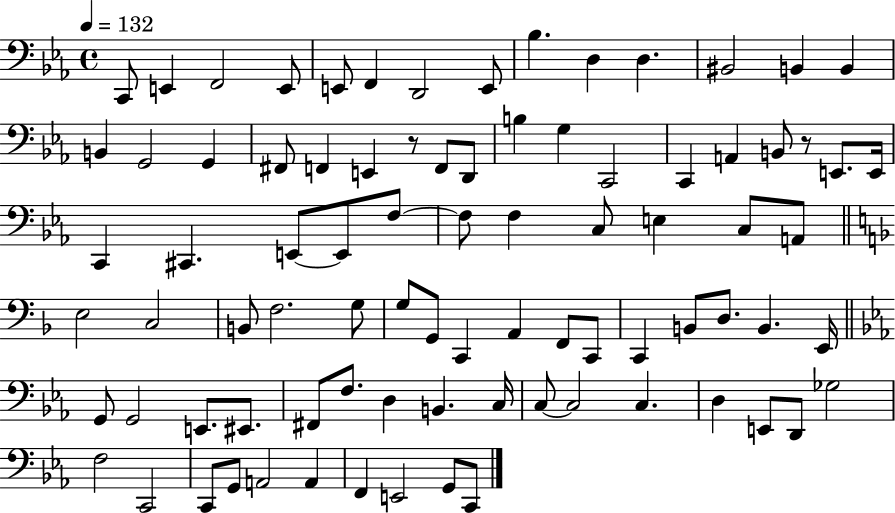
{
  \clef bass
  \time 4/4
  \defaultTimeSignature
  \key ees \major
  \tempo 4 = 132
  c,8 e,4 f,2 e,8 | e,8 f,4 d,2 e,8 | bes4. d4 d4. | bis,2 b,4 b,4 | \break b,4 g,2 g,4 | fis,8 f,4 e,4 r8 f,8 d,8 | b4 g4 c,2 | c,4 a,4 b,8 r8 e,8. e,16 | \break c,4 cis,4. e,8~ e,8 f8~ | f8 f4 c8 e4 c8 a,8 | \bar "||" \break \key d \minor e2 c2 | b,8 f2. g8 | g8 g,8 c,4 a,4 f,8 c,8 | c,4 b,8 d8. b,4. e,16 | \break \bar "||" \break \key ees \major g,8 g,2 e,8. eis,8. | fis,8 f8. d4 b,4. c16 | c8~ c2 c4. | d4 e,8 d,8 ges2 | \break f2 c,2 | c,8 g,8 a,2 a,4 | f,4 e,2 g,8 c,8 | \bar "|."
}